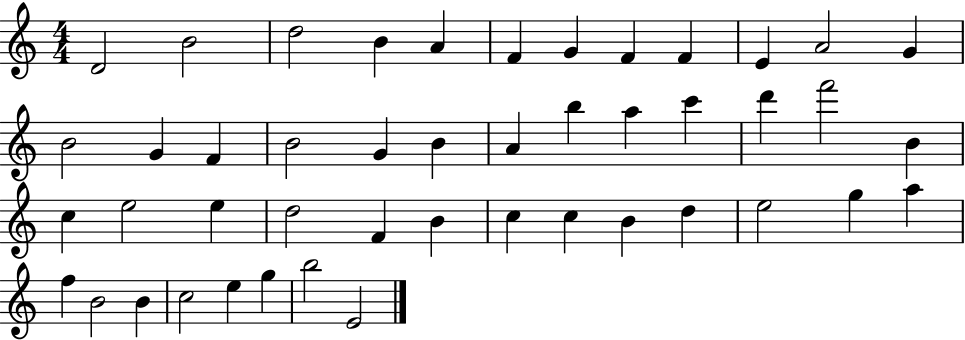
{
  \clef treble
  \numericTimeSignature
  \time 4/4
  \key c \major
  d'2 b'2 | d''2 b'4 a'4 | f'4 g'4 f'4 f'4 | e'4 a'2 g'4 | \break b'2 g'4 f'4 | b'2 g'4 b'4 | a'4 b''4 a''4 c'''4 | d'''4 f'''2 b'4 | \break c''4 e''2 e''4 | d''2 f'4 b'4 | c''4 c''4 b'4 d''4 | e''2 g''4 a''4 | \break f''4 b'2 b'4 | c''2 e''4 g''4 | b''2 e'2 | \bar "|."
}